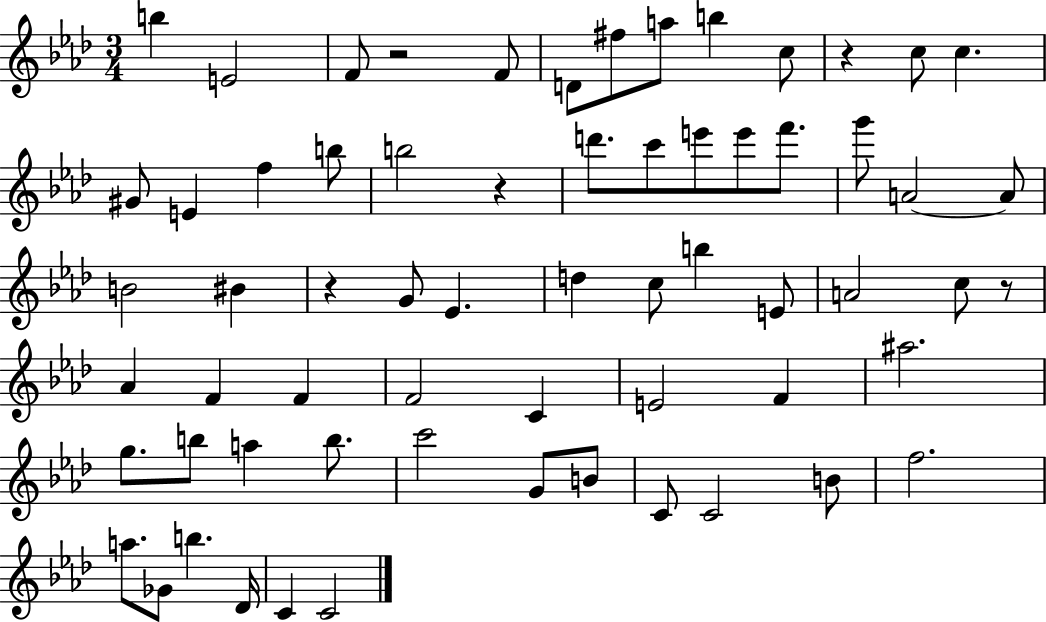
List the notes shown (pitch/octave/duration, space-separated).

B5/q E4/h F4/e R/h F4/e D4/e F#5/e A5/e B5/q C5/e R/q C5/e C5/q. G#4/e E4/q F5/q B5/e B5/h R/q D6/e. C6/e E6/e E6/e F6/e. G6/e A4/h A4/e B4/h B#4/q R/q G4/e Eb4/q. D5/q C5/e B5/q E4/e A4/h C5/e R/e Ab4/q F4/q F4/q F4/h C4/q E4/h F4/q A#5/h. G5/e. B5/e A5/q B5/e. C6/h G4/e B4/e C4/e C4/h B4/e F5/h. A5/e. Gb4/e B5/q. Db4/s C4/q C4/h